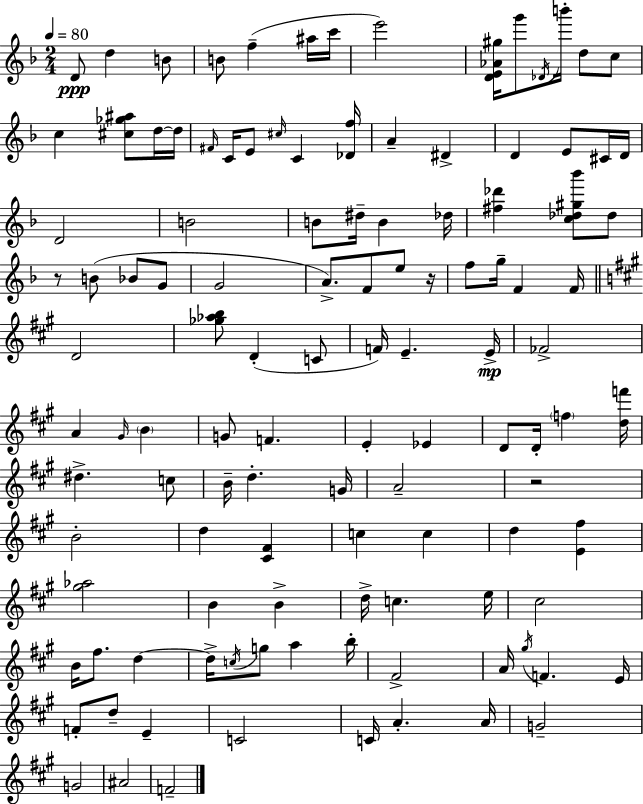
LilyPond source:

{
  \clef treble
  \numericTimeSignature
  \time 2/4
  \key f \major
  \tempo 4 = 80
  d'8\ppp d''4 b'8 | b'8 f''4--( ais''16 c'''16 | e'''2) | <d' e' aes' gis''>16 g'''8 \acciaccatura { des'16 } b'''16-. d''8 c''8 | \break c''4 <cis'' ges'' ais''>8 d''16~ d''16 | \grace { fis'16 } c'16 e'8 \grace { cis''16 } c'4 <des' f''>16 | a'4-- dis'4-> | d'4 e'8 cis'16 d'16 | \break d'2 | b'2 | b'8 dis''16-- b'4 des''16 | <fis'' des'''>4 <c'' des'' gis'' bes'''>8 des''8 | \break r8 b'8( bes'8 g'8 | g'2 | a'8.->) f'8 e''8 r16 | f''8 g''16-- f'4 f'16 | \break \bar "||" \break \key a \major d'2 | <ges'' aes'' b''>8 d'4-.( c'8 | f'16) e'4.-- e'16->\mp | fes'2-> | \break a'4 \grace { gis'16 } \parenthesize b'4 | g'8 f'4. | e'4-. ees'4 | d'8 d'16-. \parenthesize f''4 <d'' f'''>16 | \break dis''4.-> c''8 | b'16-- d''4.-. g'16 | a'2-- | r2 | \break b'2-. | d''4 <cis' fis'>4 | c''4 c''4 | d''4 <e' fis''>4 | \break <gis'' aes''>2 | b'4 b'4-> | d''16-> c''4. e''16 | cis''2 | \break b'16 fis''8. d''4~ | d''16-> \acciaccatura { c''16 } g''8 a''4 b''16-. | fis'2-> | a'16 \acciaccatura { gis''16 } f'4. e'16 | \break f'8-. d''8-- e'4-- | c'2 | c'16 a'4.-. a'16 | g'2-- | \break g'2 | ais'2 | f'2-- | \bar "|."
}